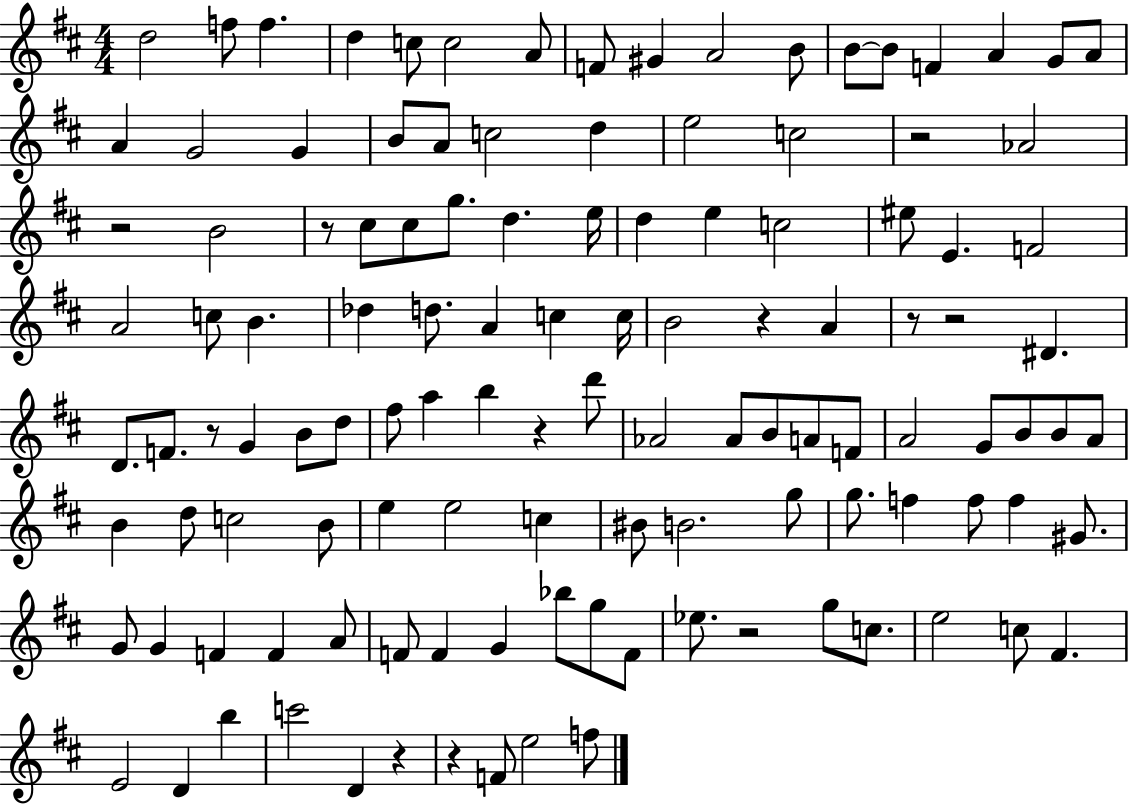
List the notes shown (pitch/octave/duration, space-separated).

D5/h F5/e F5/q. D5/q C5/e C5/h A4/e F4/e G#4/q A4/h B4/e B4/e B4/e F4/q A4/q G4/e A4/e A4/q G4/h G4/q B4/e A4/e C5/h D5/q E5/h C5/h R/h Ab4/h R/h B4/h R/e C#5/e C#5/e G5/e. D5/q. E5/s D5/q E5/q C5/h E#5/e E4/q. F4/h A4/h C5/e B4/q. Db5/q D5/e. A4/q C5/q C5/s B4/h R/q A4/q R/e R/h D#4/q. D4/e. F4/e. R/e G4/q B4/e D5/e F#5/e A5/q B5/q R/q D6/e Ab4/h Ab4/e B4/e A4/e F4/e A4/h G4/e B4/e B4/e A4/e B4/q D5/e C5/h B4/e E5/q E5/h C5/q B#4/e B4/h. G5/e G5/e. F5/q F5/e F5/q G#4/e. G4/e G4/q F4/q F4/q A4/e F4/e F4/q G4/q Bb5/e G5/e F4/e Eb5/e. R/h G5/e C5/e. E5/h C5/e F#4/q. E4/h D4/q B5/q C6/h D4/q R/q R/q F4/e E5/h F5/e